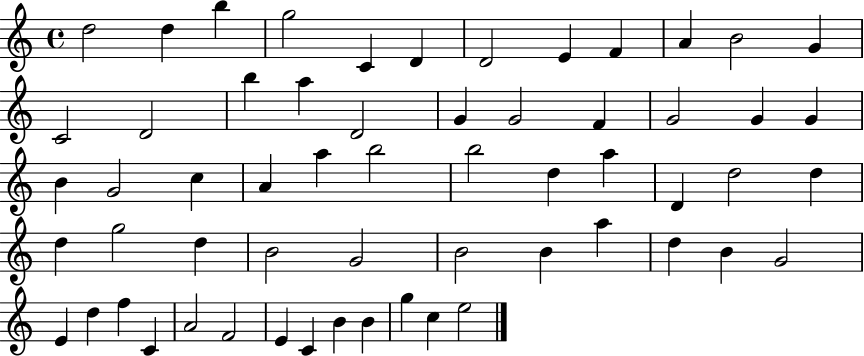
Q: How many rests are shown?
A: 0